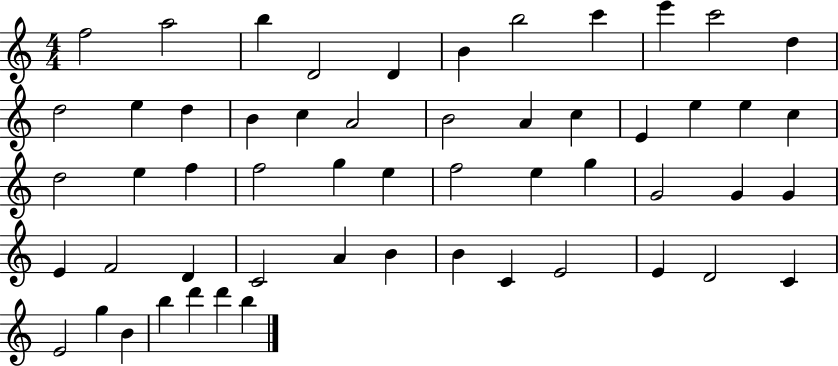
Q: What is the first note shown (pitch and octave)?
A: F5